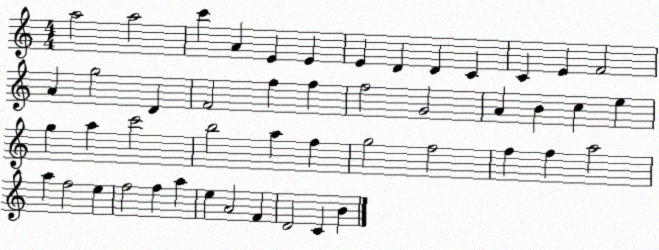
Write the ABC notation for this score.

X:1
T:
M:4/4
L:1/8
K:C
a4 a4 | c'2 A2 E2 E2 | E2 D2 D2 C2 | C2 E2 F4 |
A2 g4 D2 | F4 f2 f2 | f4 G4 | A2 B2 c2 e2 |
g2 a2 c'4 | b4 a2 f2 | g4 f4 | f2 f2 a4 |
a2 f4 e2 | f4 f2 a2 | e2 A4 F2 | D4 C2 B2 |]